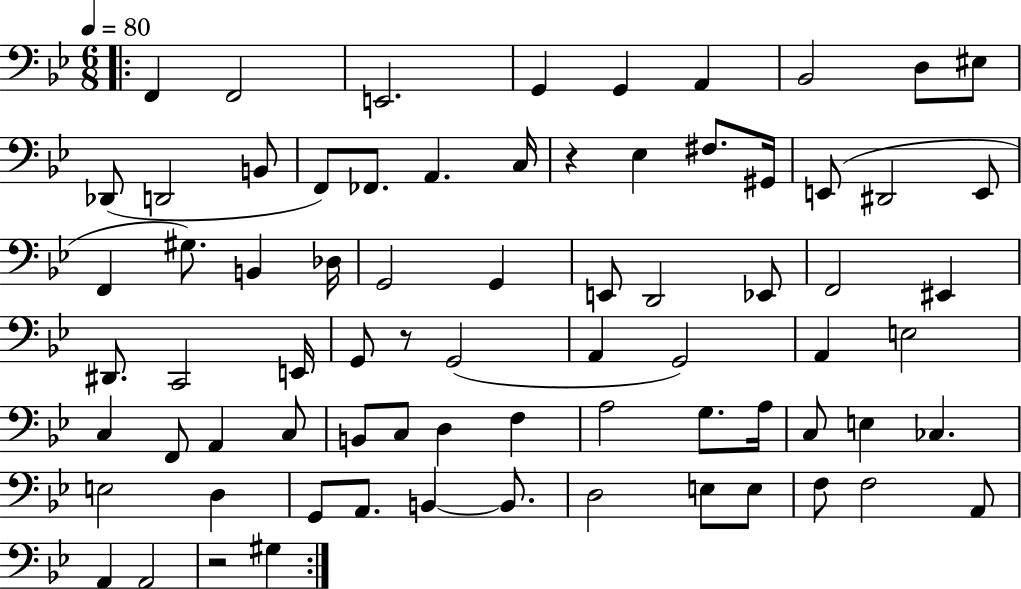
X:1
T:
M:6/8
L:1/8
Q:1/4=80
K:Bb clef=bass
|: F,,2 F,,4 | =E,,6 | G,,2 G,,2 A,,2 | B,,4 D, ^E, |
(_D,, =D,,4 =B,, | F,,) _F,,3/2 A,,3 C,/2 | z2 E,2 ^F,3/2 ^G,,/2 | (=E,, ^D,,4 =E,, |
F,,2 ^G,3/2) =B,,2 _D,/2 | G,,4 G,,2 | =E,, D,,4 _E,, | F,,4 ^E,,2 |
^D,,3/2 C,,4 =E,,/2 | G,, z (G,,4 | A,,2 G,,4) | A,,2 =E,4 |
C,2 F,, A,,2 C, | =B,, C, D,2 F,2 | A,4 G,3/2 A,/2 | C, =E,2 _C,3 |
=E,4 D,2 | G,, A,,3/2 =B,,2- =B,,3/2 | D,4 =E, =E, | F, F,4 A,, |
A,,2 A,,4 | z4 ^G,2 :|